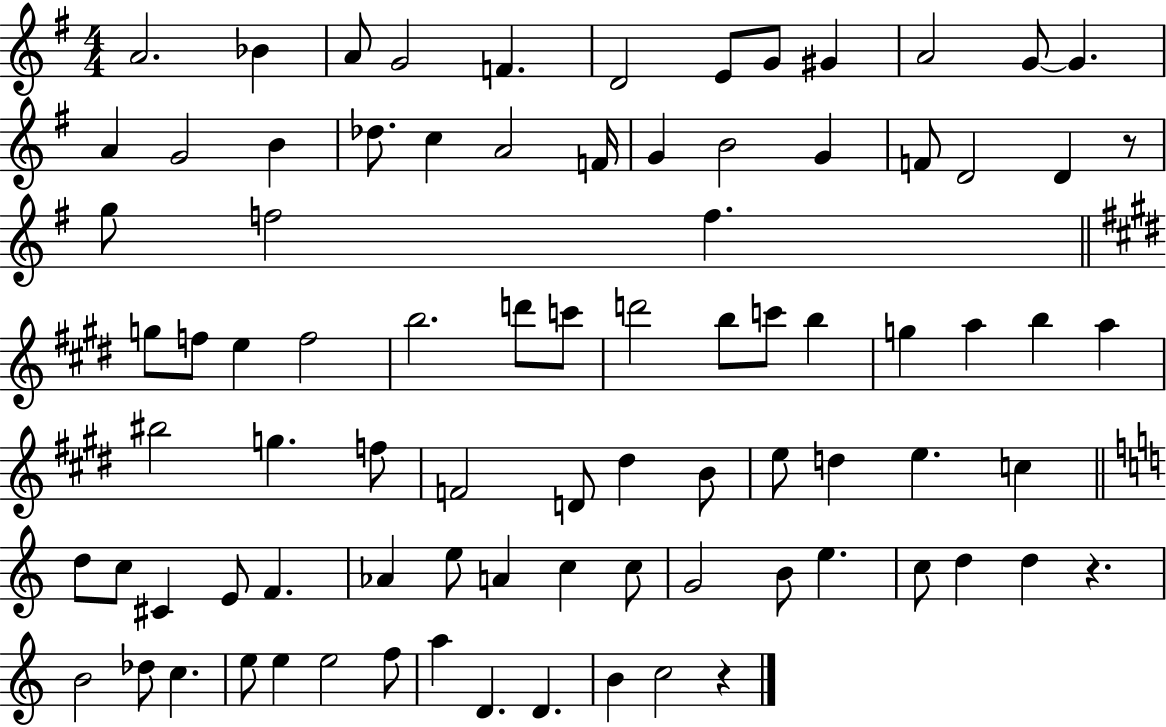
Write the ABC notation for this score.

X:1
T:
M:4/4
L:1/8
K:G
A6 _B2 | A G4 =F3 | D4 E G ^G2 | A4 G- G3 |
A2 G4 B2 | _d3/2 c2 A4 =F/2 | G2 B4 G2 | =F D4 D2 z |
g =f4 =f3 ||
K:E
=g =f e2 =f4 | b6 =d' =c' | =d'4 b =c' b2 | =g2 a2 b2 a2 |
^b4 =g3 =f | =F4 =D ^d2 B | e =d2 e3 =c2 ||
K:Am
d c ^C2 E F3 | _A2 e =A2 c2 c | G4 B e3 | c d2 d2 z3 |
B4 _d c3 | e e2 e4 f | a2 D3 D3 | B2 c4 z2 |]